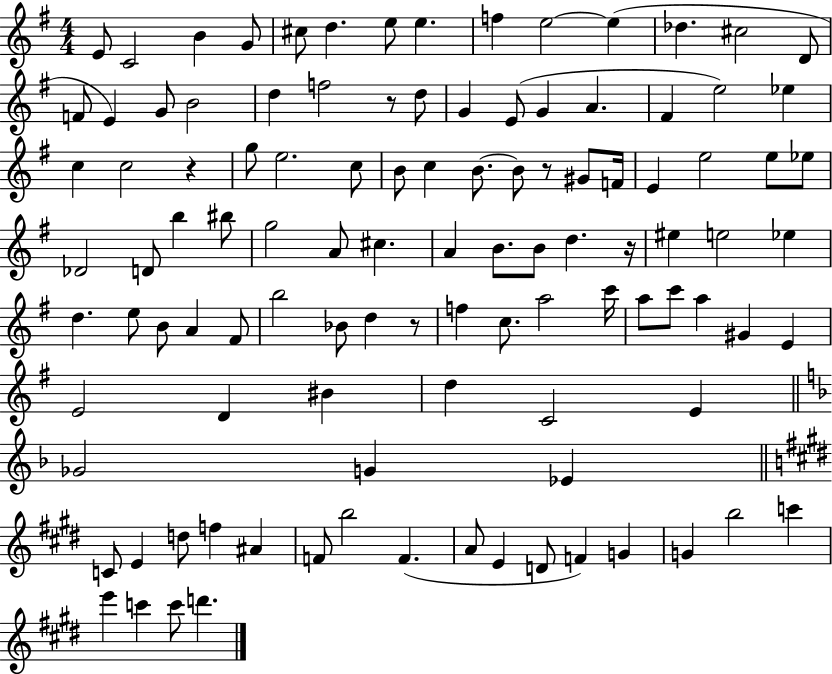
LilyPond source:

{
  \clef treble
  \numericTimeSignature
  \time 4/4
  \key g \major
  e'8 c'2 b'4 g'8 | cis''8 d''4. e''8 e''4. | f''4 e''2~ e''4( | des''4. cis''2 d'8 | \break f'8 e'4) g'8 b'2 | d''4 f''2 r8 d''8 | g'4 e'8( g'4 a'4. | fis'4 e''2) ees''4 | \break c''4 c''2 r4 | g''8 e''2. c''8 | b'8 c''4 b'8.~ b'8 r8 gis'8 f'16 | e'4 e''2 e''8 ees''8 | \break des'2 d'8 b''4 bis''8 | g''2 a'8 cis''4. | a'4 b'8. b'8 d''4. r16 | eis''4 e''2 ees''4 | \break d''4. e''8 b'8 a'4 fis'8 | b''2 bes'8 d''4 r8 | f''4 c''8. a''2 c'''16 | a''8 c'''8 a''4 gis'4 e'4 | \break e'2 d'4 bis'4 | d''4 c'2 e'4 | \bar "||" \break \key f \major ges'2 g'4 ees'4 | \bar "||" \break \key e \major c'8 e'4 d''8 f''4 ais'4 | f'8 b''2 f'4.( | a'8 e'4 d'8 f'4) g'4 | g'4 b''2 c'''4 | \break e'''4 c'''4 c'''8 d'''4. | \bar "|."
}